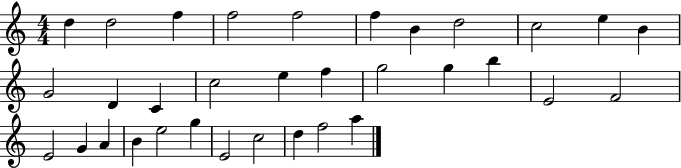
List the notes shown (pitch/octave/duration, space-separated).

D5/q D5/h F5/q F5/h F5/h F5/q B4/q D5/h C5/h E5/q B4/q G4/h D4/q C4/q C5/h E5/q F5/q G5/h G5/q B5/q E4/h F4/h E4/h G4/q A4/q B4/q E5/h G5/q E4/h C5/h D5/q F5/h A5/q